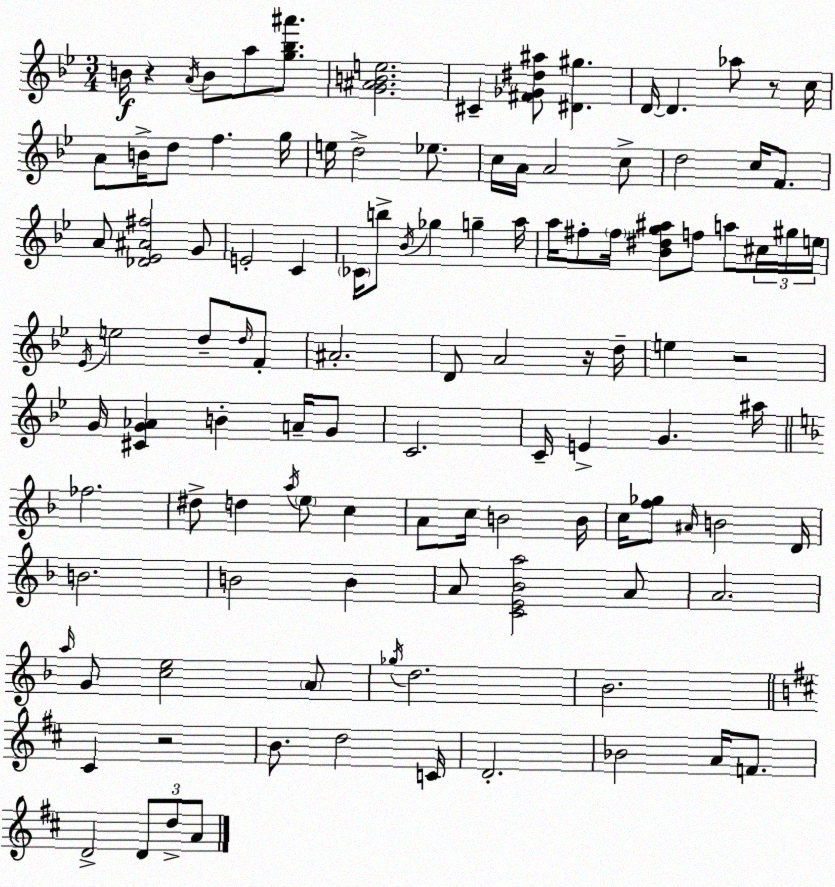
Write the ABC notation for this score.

X:1
T:
M:3/4
L:1/8
K:Gm
!f!=B/2 z2 {/A/2} =B a [g_b^a']3/2 | [G^A=B=e]6 | !tenuto!^C2 [^F_G^d^a] [^D^g]3 | D/2- D3 _a z c/2 |
A !accent!=B/2 d f3 g/2 | =e/2 !accent!d4 _e3/2 | c/2 A/2 A4 !accent!c | d4 c/2 F3/2 |
A [_DE^A^f]4 G | .=E4 C2 | _C/2 !accent!=b {/_B/2} _g2 !tenuto!=g2 a/2 | a/2 .^f ^f/2 [B^dg^a] =f =a (3^c/2 ^g/2 =e/2 |
{/E/2} =e4 !tenuto!d {d/2} .F | .^A6 | D A4 z/2 !tenuto!d/2 | =e2 z4 |
G/2 [^CG_A]2 .=B2 !tenuto!=A/2 G | C6 | !tenuto!C/2 !accent!=E2 G3 ^a/2 ||
K:F
_f6 | !accent!^d =d2 {/a/2} e c2 | A c/2 =B4 =B/2 | c/2 [f_g] {^A/2} =B4 D/2 |
=B6 | =B4 =B2 | A [CEBa]4 A | A6 |
{a/2} G [ce]4 A | {/_g/2} d6 | B6 ||
K:D
C2 z4 | B3/2 d4 =C/2 | .D6 | _B4 A/2 =F3/2 |
!accent!D4 (3D !accent!d A |]